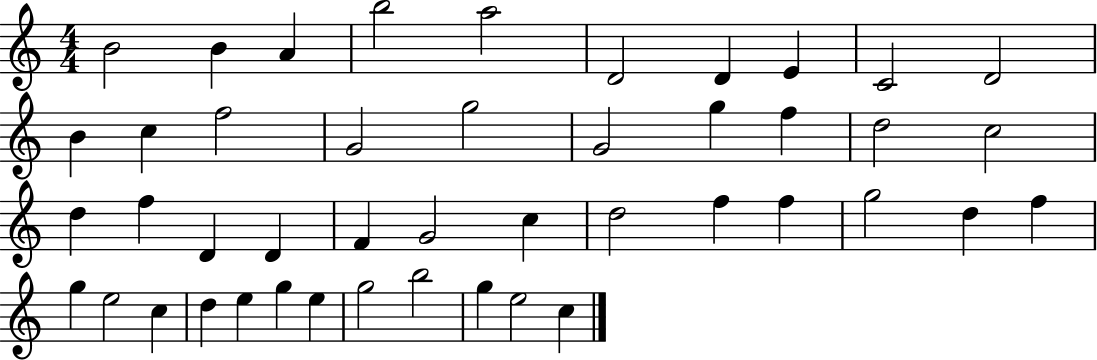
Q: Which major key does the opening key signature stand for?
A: C major